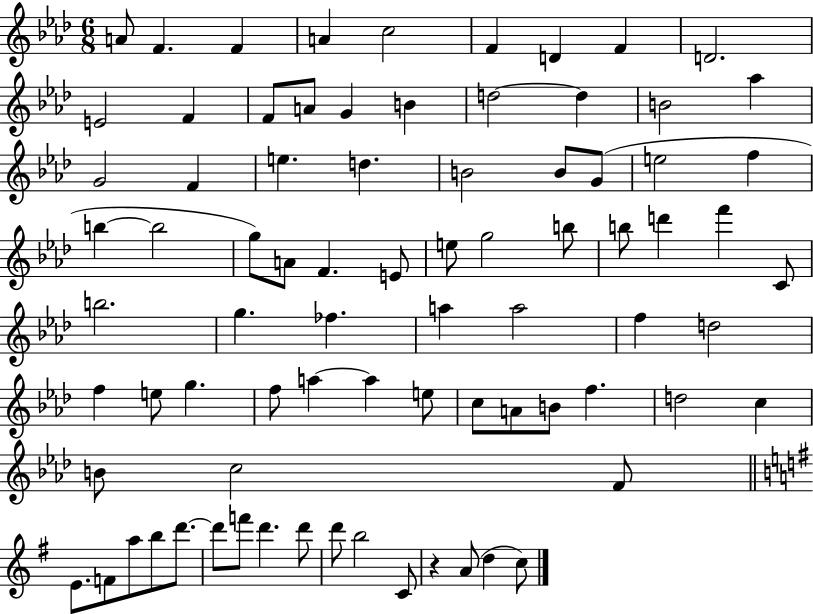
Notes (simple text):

A4/e F4/q. F4/q A4/q C5/h F4/q D4/q F4/q D4/h. E4/h F4/q F4/e A4/e G4/q B4/q D5/h D5/q B4/h Ab5/q G4/h F4/q E5/q. D5/q. B4/h B4/e G4/e E5/h F5/q B5/q B5/h G5/e A4/e F4/q. E4/e E5/e G5/h B5/e B5/e D6/q F6/q C4/e B5/h. G5/q. Fb5/q. A5/q A5/h F5/q D5/h F5/q E5/e G5/q. F5/e A5/q A5/q E5/e C5/e A4/e B4/e F5/q. D5/h C5/q B4/e C5/h F4/e E4/e. F4/e A5/e B5/e D6/e. D6/e F6/e D6/q. D6/e D6/e B5/h C4/e R/q A4/e D5/q C5/e